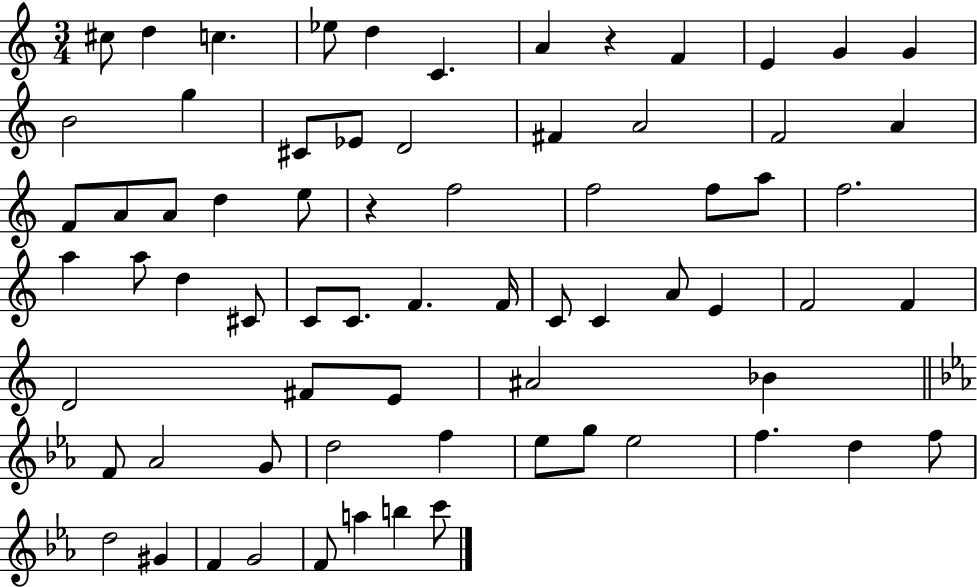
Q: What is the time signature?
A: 3/4